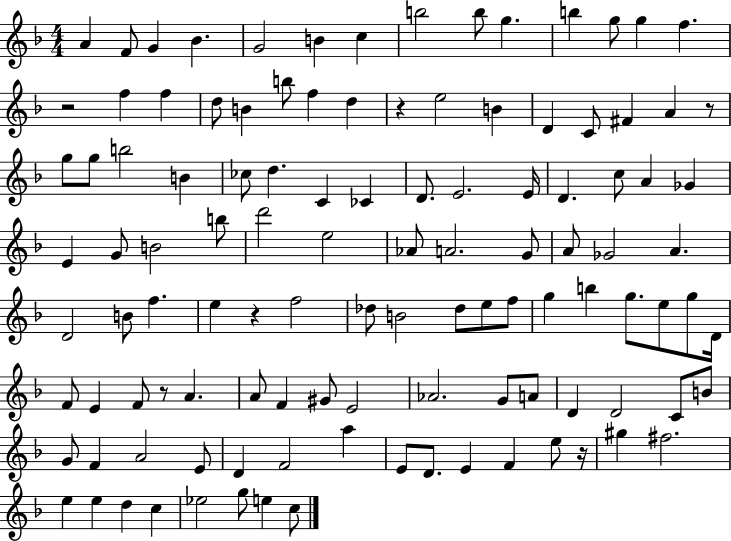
X:1
T:
M:4/4
L:1/8
K:F
A2 F G2 B3 | G4 =B2 c2 | =b4 =b g3 | =b2 g g2 f3 |
z4 f2 f2 | d =B2 =b f2 d2 | z2 e4 =B2 | D2 C ^F2 A2 z |
g g =b4 =B2 | _c d3 =C2 _C2 | D3/2 E6 E/2 | D3 c A2 _G2 |
E2 G =B4 =b | d'4 e4 | _A =A6 G | A _G4 A3 |
D4 =B f3 | e2 z2 f4 | _d =B4 _d e f | g2 =b2 g3/2 e g D/2 |
F E2 F z A3 | A F2 ^G E4 | _A6 G =A | D2 D4 C =B |
G F2 A4 E | D2 F4 a2 | E D3/2 E2 F2 e z/2 | ^g2 ^f6 |
e2 e2 d2 c2 | _e4 g =e2 c |]